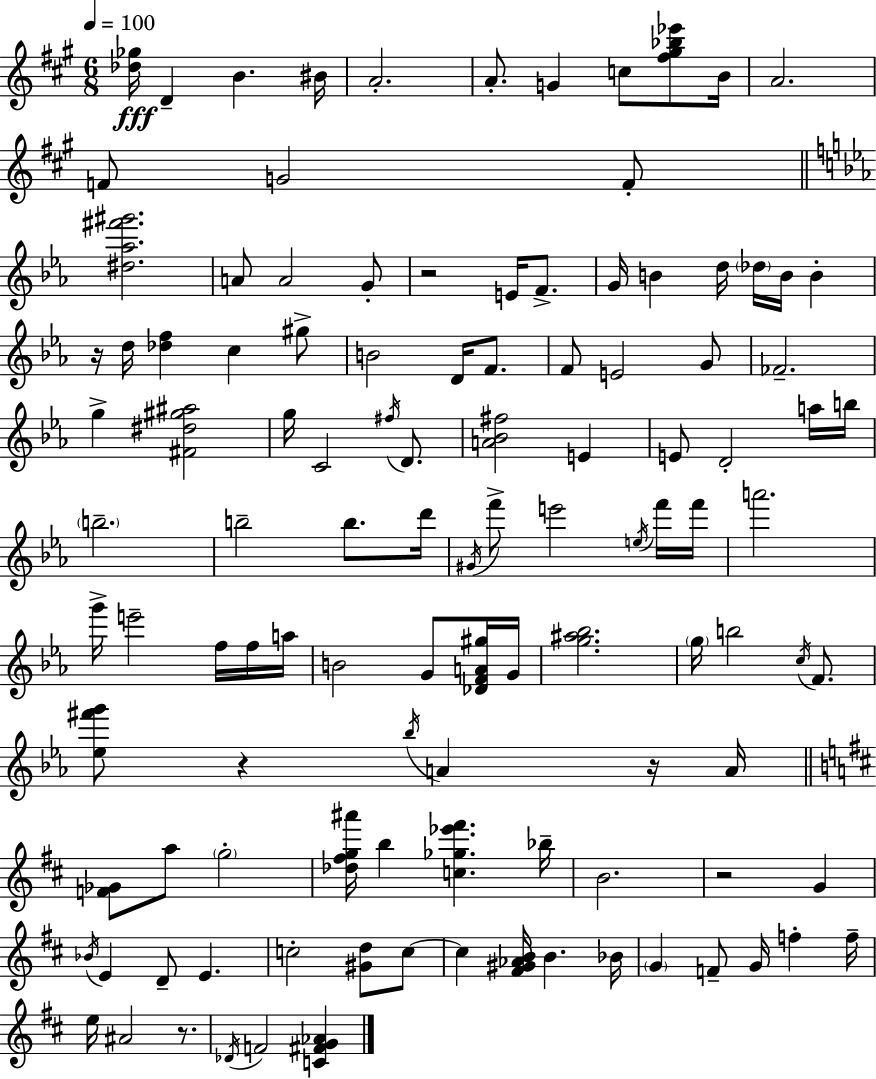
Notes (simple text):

[Db5,Gb5]/s D4/q B4/q. B#4/s A4/h. A4/e. G4/q C5/e [F#5,G#5,Bb5,Eb6]/e B4/s A4/h. F4/e G4/h F4/e [D#5,Ab5,F#6,G#6]/h. A4/e A4/h G4/e R/h E4/s F4/e. G4/s B4/q D5/s Db5/s B4/s B4/q R/s D5/s [Db5,F5]/q C5/q G#5/e B4/h D4/s F4/e. F4/e E4/h G4/e Fb4/h. G5/q [F#4,D#5,G#5,A#5]/h G5/s C4/h {F#5/s} D4/e. [A4,Bb4,F#5]/h E4/q E4/e D4/h A5/s B5/s B5/h. B5/h B5/e. D6/s {G#4/s} F6/e E6/h {E5/s} F6/s F6/s A6/h. G6/s E6/h F5/s F5/s A5/s B4/h G4/e [Db4,F4,A4,G#5]/s G4/s [G5,A#5,Bb5]/h. G5/s B5/h {C5/s} F4/e. [Eb5,F#6,G6]/e R/q {Bb5/s} A4/q R/s A4/s [F4,Gb4]/e A5/e G5/h [Db5,F#5,G5,A#6]/s B5/q [C5,Gb5,Eb6,F#6]/q. Bb5/s B4/h. R/h G4/q {Bb4/s} E4/q D4/e E4/q. C5/h [G#4,D5]/e C5/e C5/q [F#4,G#4,Ab4,B4]/s B4/q. Bb4/s G4/q F4/e G4/s F5/q F5/s E5/s A#4/h R/e. {Db4/s} F4/h [C4,F#4,G4,Ab4]/q